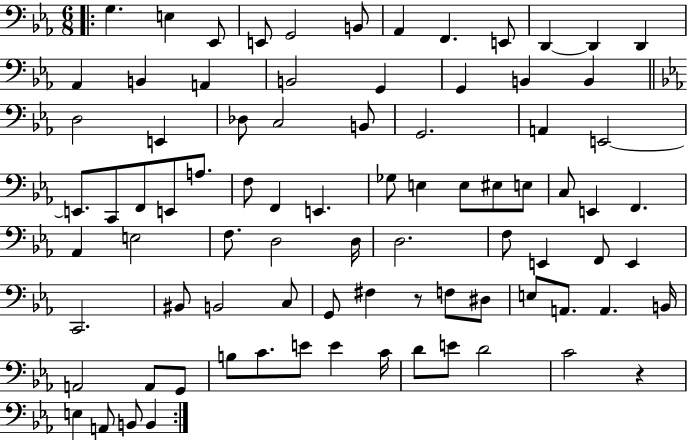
G3/q. E3/q Eb2/e E2/e G2/h B2/e Ab2/q F2/q. E2/e D2/q D2/q D2/q Ab2/q B2/q A2/q B2/h G2/q G2/q B2/q B2/q D3/h E2/q Db3/e C3/h B2/e G2/h. A2/q E2/h E2/e. C2/e F2/e E2/e A3/e. F3/e F2/q E2/q. Gb3/e E3/q E3/e E#3/e E3/e C3/e E2/q F2/q. Ab2/q E3/h F3/e. D3/h D3/s D3/h. F3/e E2/q F2/e E2/q C2/h. B#2/e B2/h C3/e G2/e F#3/q R/e F3/e D#3/e E3/e A2/e. A2/q. B2/s A2/h A2/e G2/e B3/e C4/e. E4/e E4/q C4/s D4/e E4/e D4/h C4/h R/q E3/q A2/e B2/e B2/q